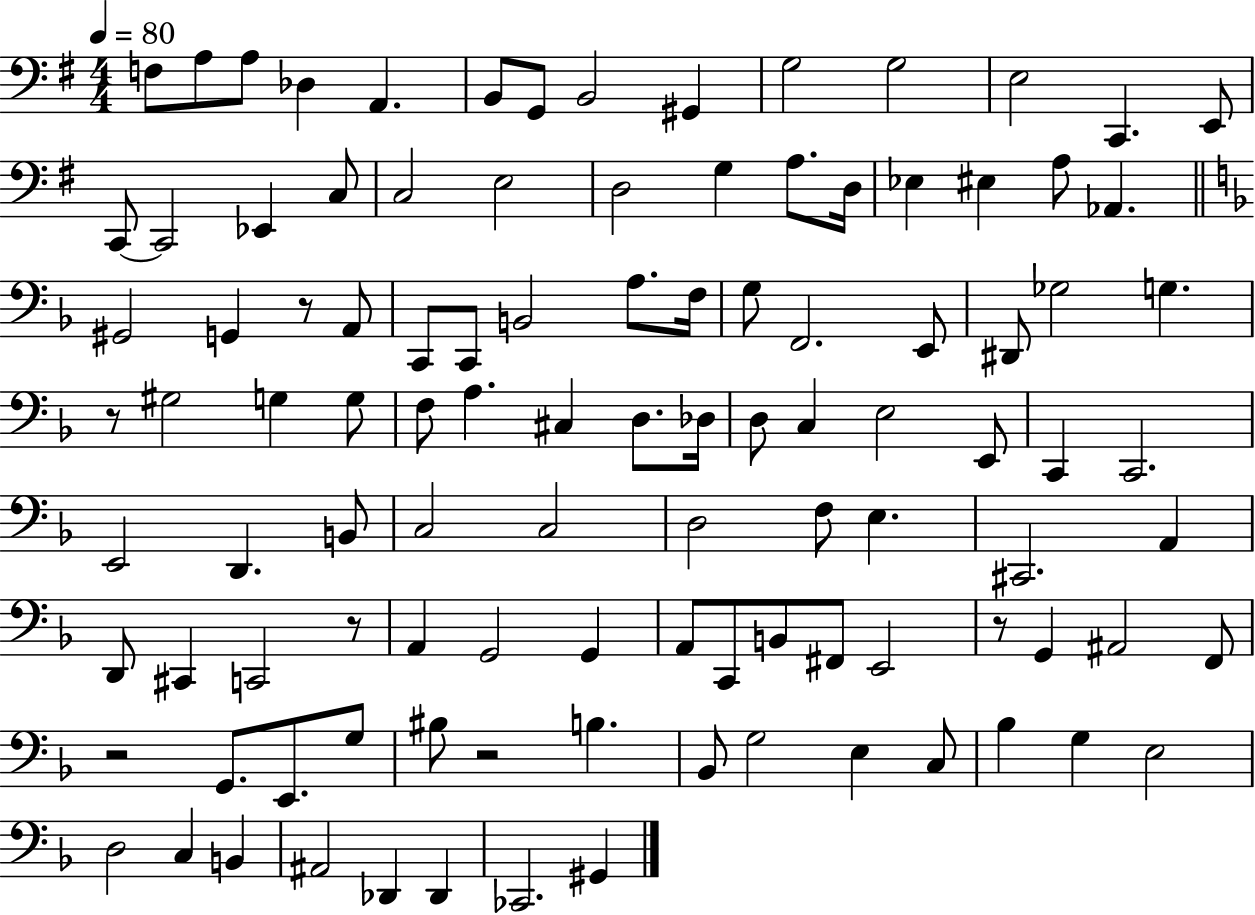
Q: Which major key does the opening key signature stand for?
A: G major